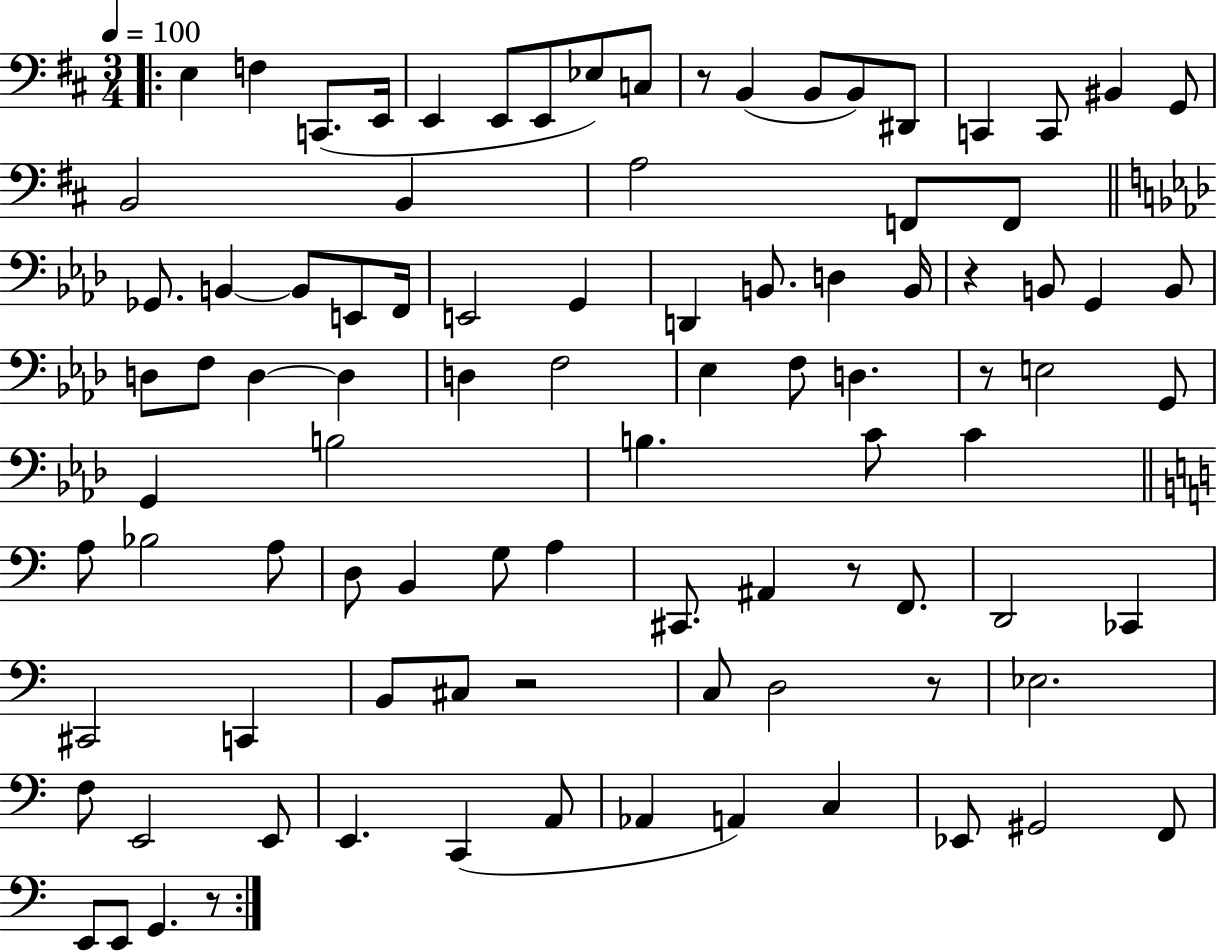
X:1
T:
M:3/4
L:1/8
Q:1/4=100
K:D clef=bass
|: E,2 =F,2 (=C,,3/2 E,,/2 | E,,2 E,, E,, _E,) =C, | z (B,,2 B,, B,,) ^D,, | =C,,2 =C,, ^B,,2 G,, |
B,,4 B,,2 | A,4 =F,, =F,, ||
K:Fm clef=bass
_G,,3/2 =B,,2- =B,, =E,, F,,/2 | =E,,4 G,,2 | =D,,2 =B,,3/2 =D,2 =B,,/2 | z2 =B,, G,,2 =B,, |
=D, F, =D,2- =D,2 | =D,2 F,4 | E,2 F, =D,3 | z =E,4 G,, |
G,,2 =B,4 | =B,3 C C2 ||
K:Am clef=bass
A, _B,4 A, | D, B,,2 G, A,2 | ^C,,3/2 ^A,,2 z F,,3/2 | D,,4 _C,,2 |
^C,,4 =C,,2 | B,, ^C, z4 | C, D,4 z | _E,6 |
F, E,,4 E,, | E,,3 (C,,2 A,, | _A,,2 =A,,2) C,2 | _E,, ^G,,4 F,, |
E,, E,, G,,3 z :|